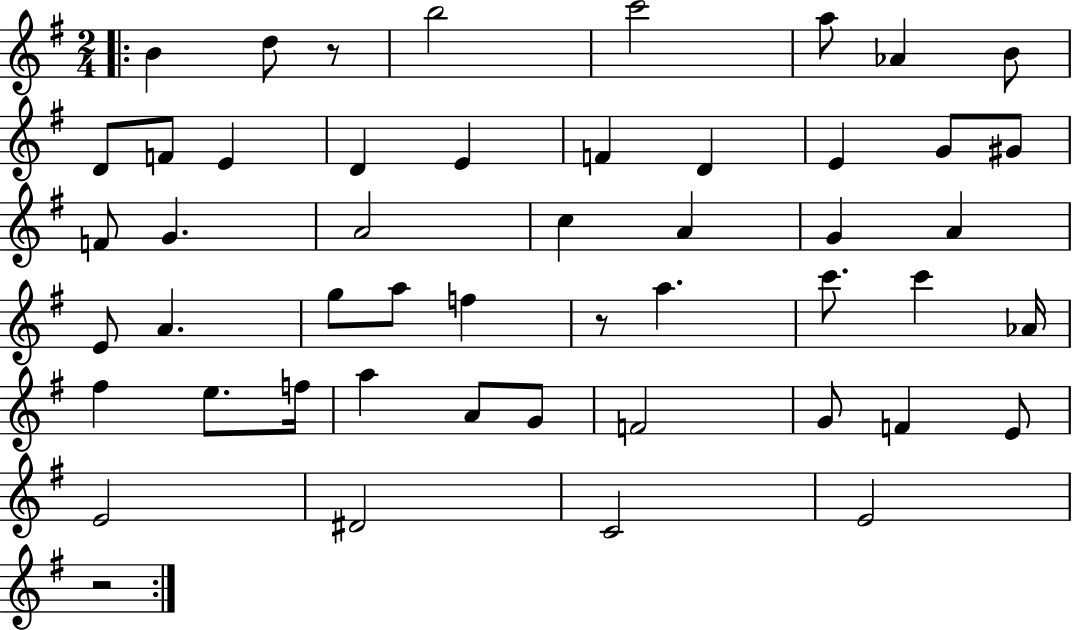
B4/q D5/e R/e B5/h C6/h A5/e Ab4/q B4/e D4/e F4/e E4/q D4/q E4/q F4/q D4/q E4/q G4/e G#4/e F4/e G4/q. A4/h C5/q A4/q G4/q A4/q E4/e A4/q. G5/e A5/e F5/q R/e A5/q. C6/e. C6/q Ab4/s F#5/q E5/e. F5/s A5/q A4/e G4/e F4/h G4/e F4/q E4/e E4/h D#4/h C4/h E4/h R/h